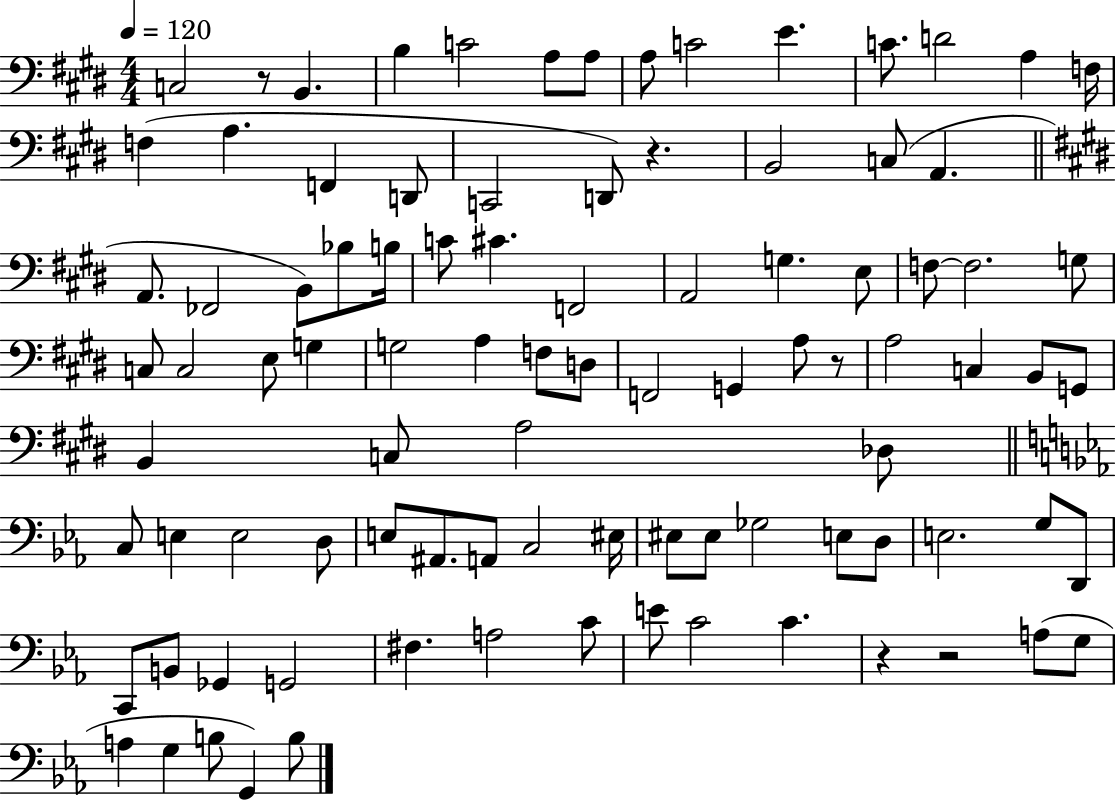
C3/h R/e B2/q. B3/q C4/h A3/e A3/e A3/e C4/h E4/q. C4/e. D4/h A3/q F3/s F3/q A3/q. F2/q D2/e C2/h D2/e R/q. B2/h C3/e A2/q. A2/e. Fb2/h B2/e Bb3/e B3/s C4/e C#4/q. F2/h A2/h G3/q. E3/e F3/e F3/h. G3/e C3/e C3/h E3/e G3/q G3/h A3/q F3/e D3/e F2/h G2/q A3/e R/e A3/h C3/q B2/e G2/e B2/q C3/e A3/h Db3/e C3/e E3/q E3/h D3/e E3/e A#2/e. A2/e C3/h E#3/s E#3/e E#3/e Gb3/h E3/e D3/e E3/h. G3/e D2/e C2/e B2/e Gb2/q G2/h F#3/q. A3/h C4/e E4/e C4/h C4/q. R/q R/h A3/e G3/e A3/q G3/q B3/e G2/q B3/e